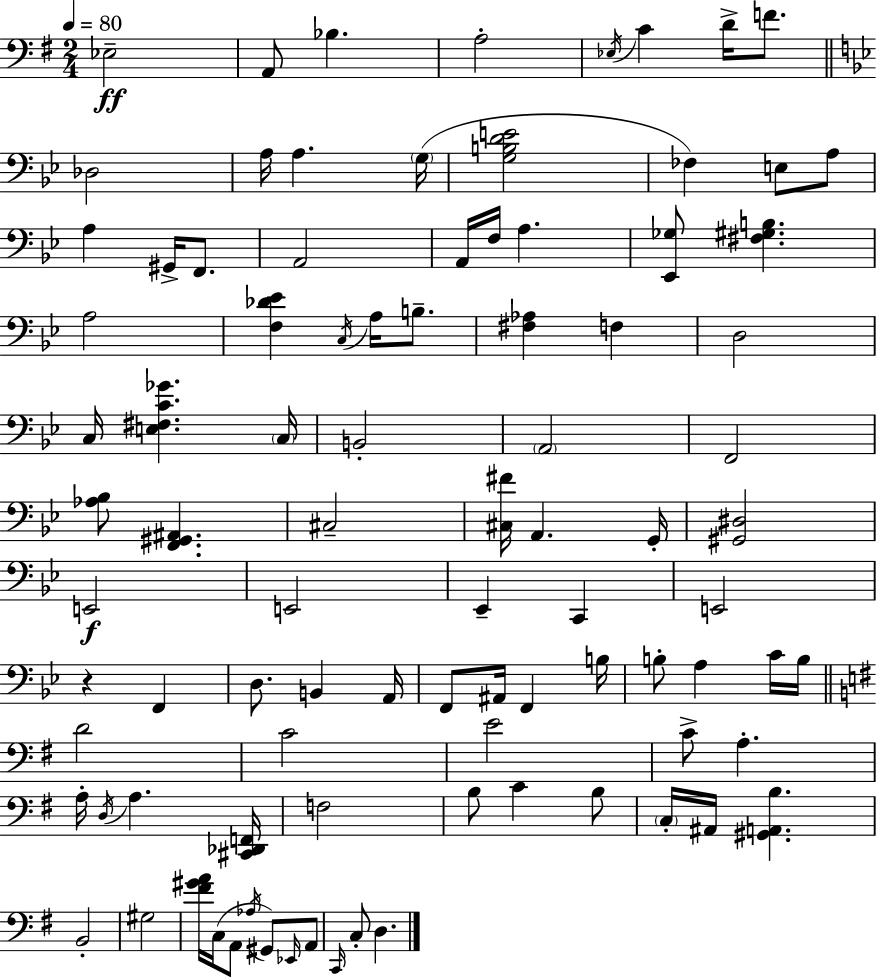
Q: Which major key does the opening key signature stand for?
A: G major